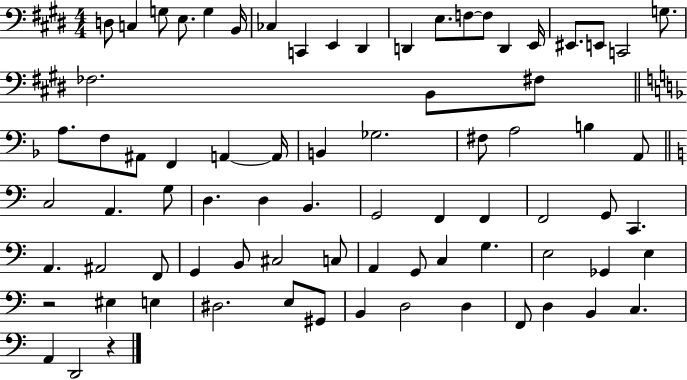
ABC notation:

X:1
T:
M:4/4
L:1/8
K:E clef=bass
=D, =C,2 =G, E,3/2 =G,2 B,,/2 | _C,2 =C,,2 E,,2 D,,2 | =D,,2 E,3/2 =F,- =F, =D,,2 E,,/2 | ^E,,3/2 =E,, =C,,4 =G,3/2 |
_F,6 B,, ^F, ||
K:F clef=bass
A,3/2 F, ^A,, F,,2 =A,,2- =A,,/2 | =B,,2 _G,6 | ^F, A,4 =B,2 A,, ||
K:C clef=bass
C,4 A,,3 G, | D,3 D,2 B,,3 | G,,4 F,,2 F,,2 | F,,4 G,, C,,3 |
A,,3 ^A,,4 F,, | G,,2 B,, ^C,4 =C, | A,,2 G,, C,2 G,3 | E,4 _G,,2 E,2 |
z4 ^E,2 =E,2 | ^D,6 E, ^G,, | B,,2 D,4 D,2 | F,, D,2 B,,2 C,3 |
A,,2 D,,4 z2 |]